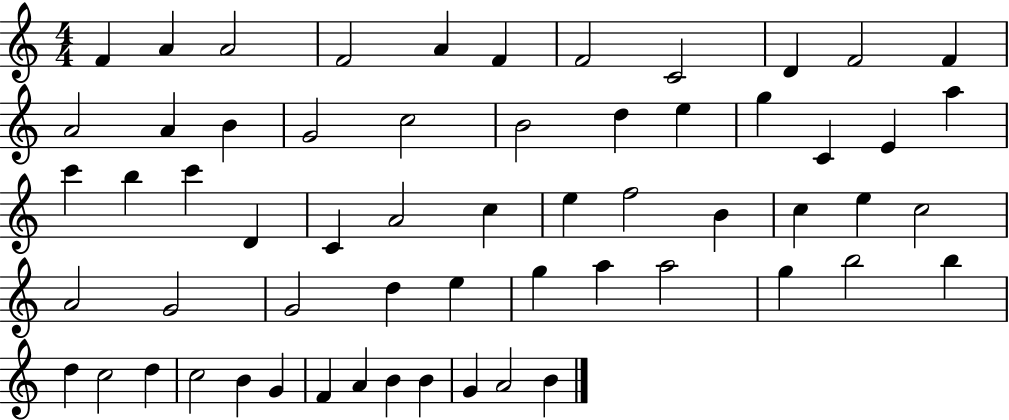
{
  \clef treble
  \numericTimeSignature
  \time 4/4
  \key c \major
  f'4 a'4 a'2 | f'2 a'4 f'4 | f'2 c'2 | d'4 f'2 f'4 | \break a'2 a'4 b'4 | g'2 c''2 | b'2 d''4 e''4 | g''4 c'4 e'4 a''4 | \break c'''4 b''4 c'''4 d'4 | c'4 a'2 c''4 | e''4 f''2 b'4 | c''4 e''4 c''2 | \break a'2 g'2 | g'2 d''4 e''4 | g''4 a''4 a''2 | g''4 b''2 b''4 | \break d''4 c''2 d''4 | c''2 b'4 g'4 | f'4 a'4 b'4 b'4 | g'4 a'2 b'4 | \break \bar "|."
}